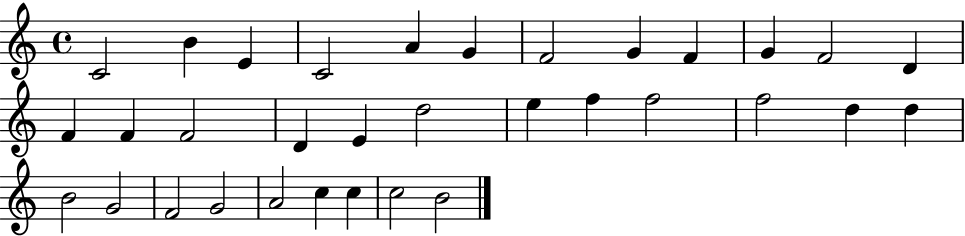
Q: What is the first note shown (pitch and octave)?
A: C4